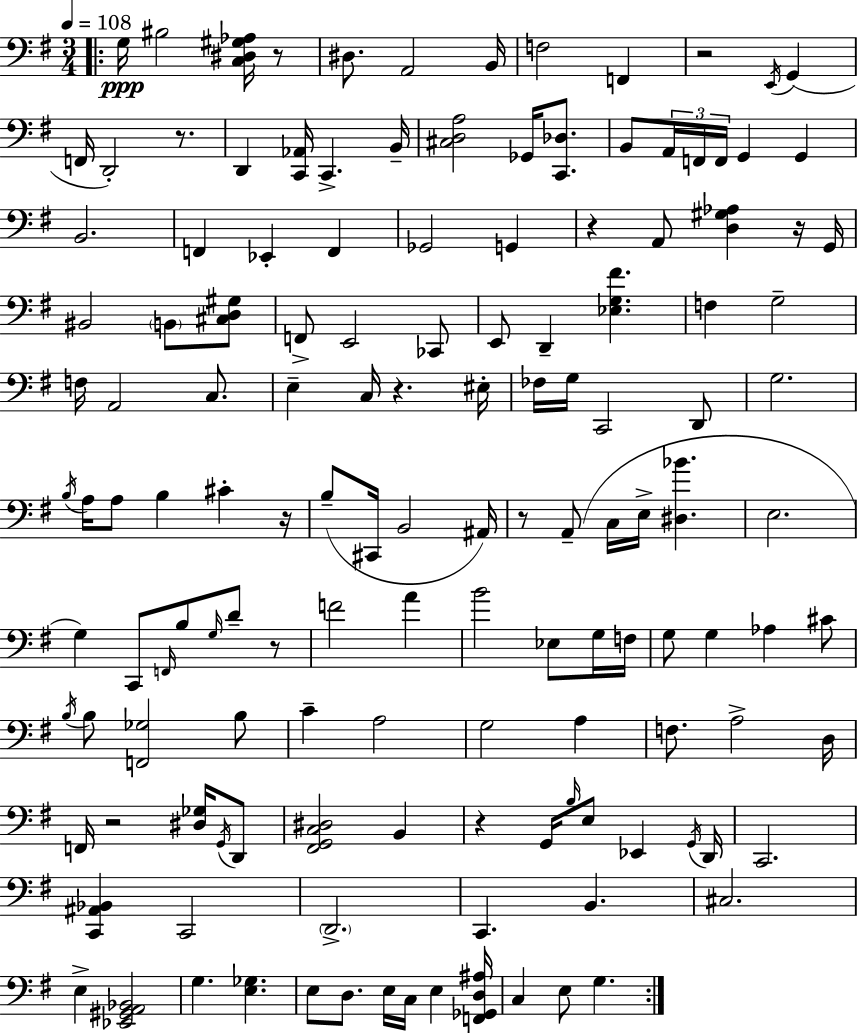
{
  \clef bass
  \numericTimeSignature
  \time 3/4
  \key e \minor
  \tempo 4 = 108
  \repeat volta 2 { \bar ".|:" g16\ppp bis2 <c dis gis aes>16 r8 | dis8. a,2 b,16 | f2 f,4 | r2 \acciaccatura { e,16 }( g,4 | \break f,16 d,2-.) r8. | d,4 <c, aes,>16 c,4.-> b,16-- | <cis d a>2 ges,16 <c, des>8. | b,8 \tuplet 3/2 { a,16 f,16 f,16 } g,4 g,4 | \break b,2. | f,4 ees,4-. f,4 | ges,2 g,4 | r4 a,8 <d gis aes>4 r16 g,16 | \break bis,2 \parenthesize b,8 <cis d gis>8 | f,8-> e,2 ces,8 | e,8 d,4-- <ees g fis'>4. | f4 g2-- | \break f16 a,2 c8. | e4-- c16 r4. eis16-. | fes16 g16 c,2 d,8 | g2. | \break \acciaccatura { b16 } a16 a8 b4 cis'4-. r16 | b8--( cis,16 b,2 ais,16) | r8 a,8--( c16 e16-> <dis bes'>4. | e2. | \break g4) c,8 \grace { f,16 } b8 \grace { g16 } d'8-- r8 | f'2 a'4 | b'2 ees8 g16 f16 | g8 g4 aes4 cis'8 | \break \acciaccatura { b16 } b8 <f, ges>2 b8 | c'4-- a2 | g2 a4 | f8. a2-> d16 | \break f,16 r2 <dis ges>16 \acciaccatura { g,16 } d,8 | <fis, g, c dis>2 b,4 | r4 g,16 \grace { b16 } e8 ees,4 \acciaccatura { g,16 } d,16 | c,2. | \break <c, ais, bes,>4 c,2 | \parenthesize d,2.-> | c,4. b,4. | cis2. | \break e4-> <ees, gis, a, bes,>2 | g4. <e ges>4. | e8 d8. e16 c16 e4 <f, ges, d ais>16 | c4 e8 g4. | \break }
}